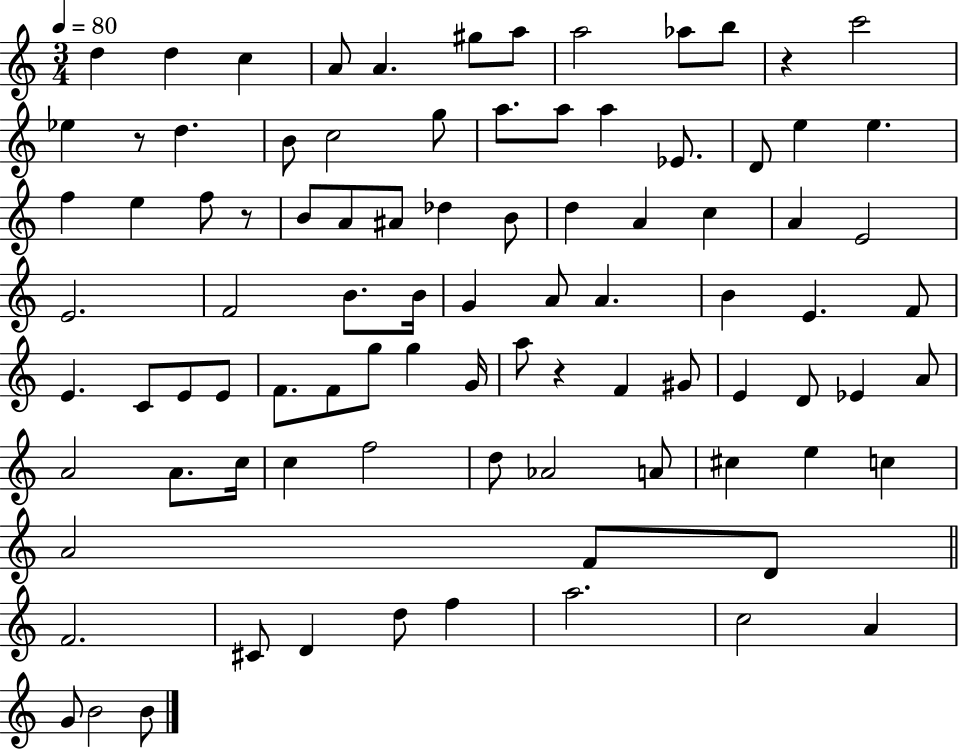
D5/q D5/q C5/q A4/e A4/q. G#5/e A5/e A5/h Ab5/e B5/e R/q C6/h Eb5/q R/e D5/q. B4/e C5/h G5/e A5/e. A5/e A5/q Eb4/e. D4/e E5/q E5/q. F5/q E5/q F5/e R/e B4/e A4/e A#4/e Db5/q B4/e D5/q A4/q C5/q A4/q E4/h E4/h. F4/h B4/e. B4/s G4/q A4/e A4/q. B4/q E4/q. F4/e E4/q. C4/e E4/e E4/e F4/e. F4/e G5/e G5/q G4/s A5/e R/q F4/q G#4/e E4/q D4/e Eb4/q A4/e A4/h A4/e. C5/s C5/q F5/h D5/e Ab4/h A4/e C#5/q E5/q C5/q A4/h F4/e D4/e F4/h. C#4/e D4/q D5/e F5/q A5/h. C5/h A4/q G4/e B4/h B4/e